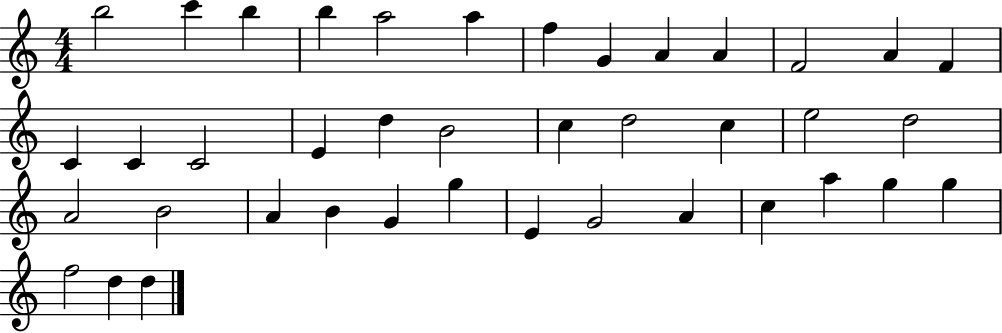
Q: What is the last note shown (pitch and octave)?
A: D5